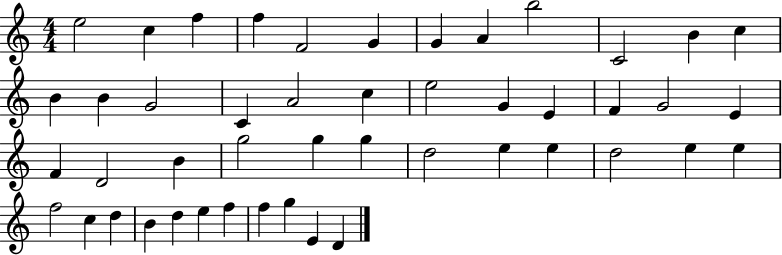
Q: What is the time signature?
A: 4/4